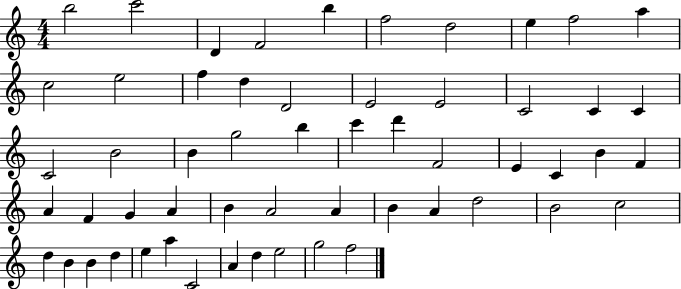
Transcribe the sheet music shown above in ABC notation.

X:1
T:
M:4/4
L:1/8
K:C
b4 c'4 | D2 F4 b2 | f4 d4 | e2 f4 a2 |
c4 e4 | f2 d2 D4 | E4 E4 | C4 C2 C2 |
C4 B4 | B2 g4 b2 | c'2 d'2 F4 | E2 C2 B2 F2 |
A2 F2 G2 A2 | B2 A4 A2 | B2 A2 d4 | B4 c4 |
d2 B2 B2 d2 | e2 a2 C4 | A2 d2 e4 | g4 f4 |]